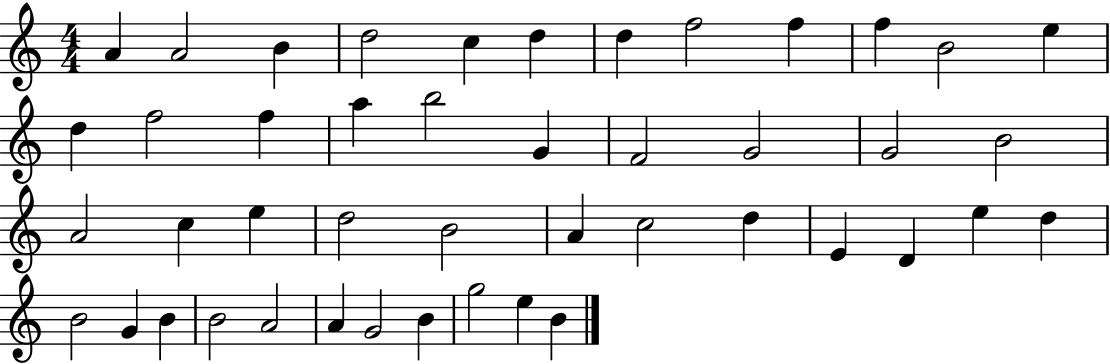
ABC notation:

X:1
T:
M:4/4
L:1/8
K:C
A2 A4 B2 | d4 c2 d2 | d2 f4 f2 | f2 B4 e2 |
d2 f4 f2 | a2 b4 G2 | F4 G4 | G4 B4 |
A4 c2 e2 | d4 B4 | A2 c4 d2 | E2 D2 e2 d2 |
B4 G2 B2 | B4 A4 | A2 G4 B2 | g4 e2 B2 |]